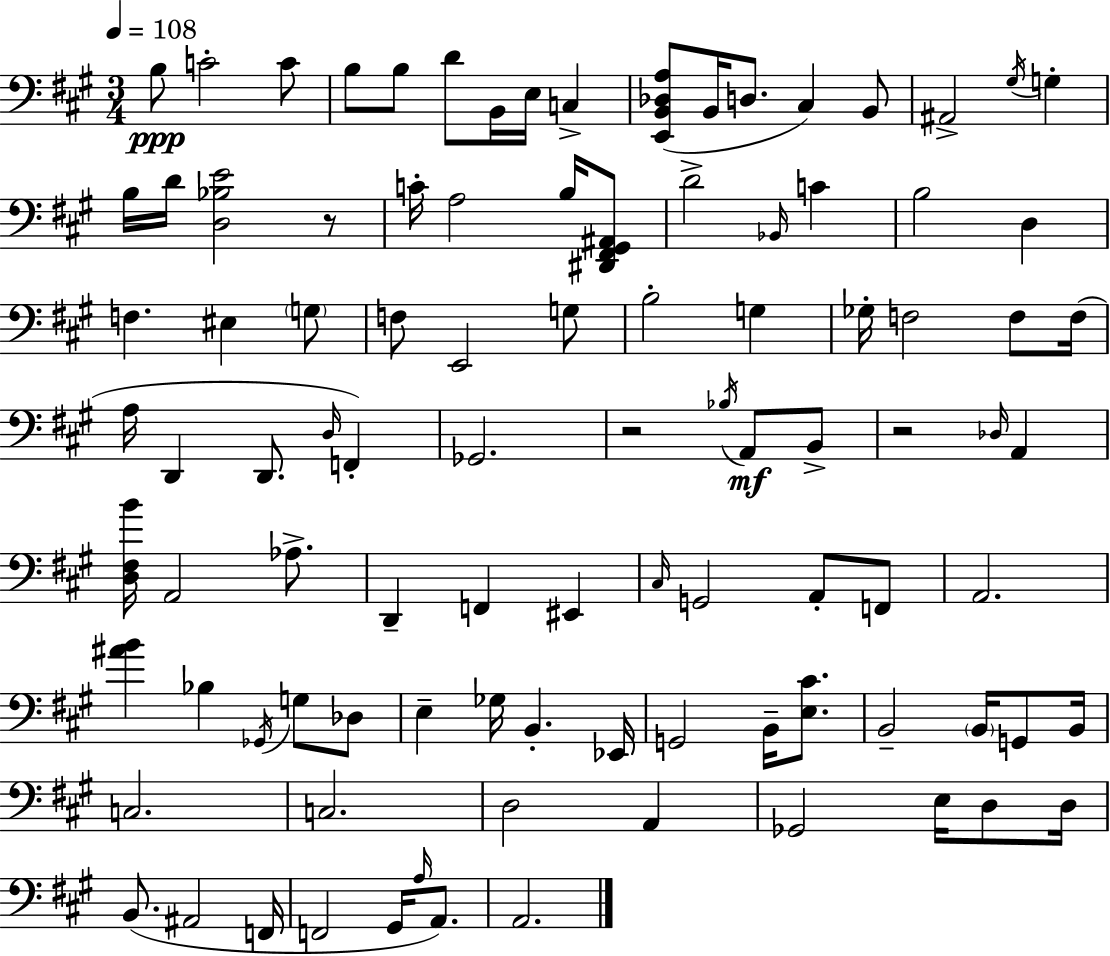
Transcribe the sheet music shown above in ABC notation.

X:1
T:
M:3/4
L:1/8
Q:1/4=108
K:A clef=bass
!ppp!B, .=C4 =C | B, B, D B,,/2 E,/2 !accent!=C,2 | ([E,,B,,_D,A,] B,,/2 =D,3/2 C,2) B,, | !accent!^A,,4 {/G,/2} .=G,2 |
B,/2 D/2 [D,_B,E]4 z | .=C/2 A,4 B,/2 [^D,,F,,G,,^A,,] | !accent!D4 {_B,,/2} =C2 | B,4 D,2 |
=F,3 ^E,2 =G, | =F, E,,4 =G, | .B,4 =G,2 | ._G,/2 =F,4 =F, (=F,/2 |
A,/2 D,,2 D,,3/2 {D,/2} .=F,,2) | _G,,6 | z4 {/_B,/2} !mf!A,, !accent!=B,, | z4 {_D,/2} A,,2 |
[D,F,B]/2 A,,4 !accent!_A,3/2 | !tenuto!D,,2 =F,,2 ^E,,2 | {C,/2} =G,,4 .A,, =F,, | A,,6 |
[^AB]2 _B,2 {/_G,,/2} =G, _D, | !tenuto!E,2 _G,/2 .B,,3 _E,,/2 | =G,,4 !tenuto!B,,/2 [E,C]3/2 | !tenuto!B,,4 B,,/2 =G,, B,,/2 |
=C,6 | =C,6 | D,4 A,,2 | _G,,4 E,/2 D, D,/2 |
(B,,3/2 ^A,,4 =F,,/2 | =F,,4 G,,/2 {A,/2} A,,3/2) | A,,6 |]